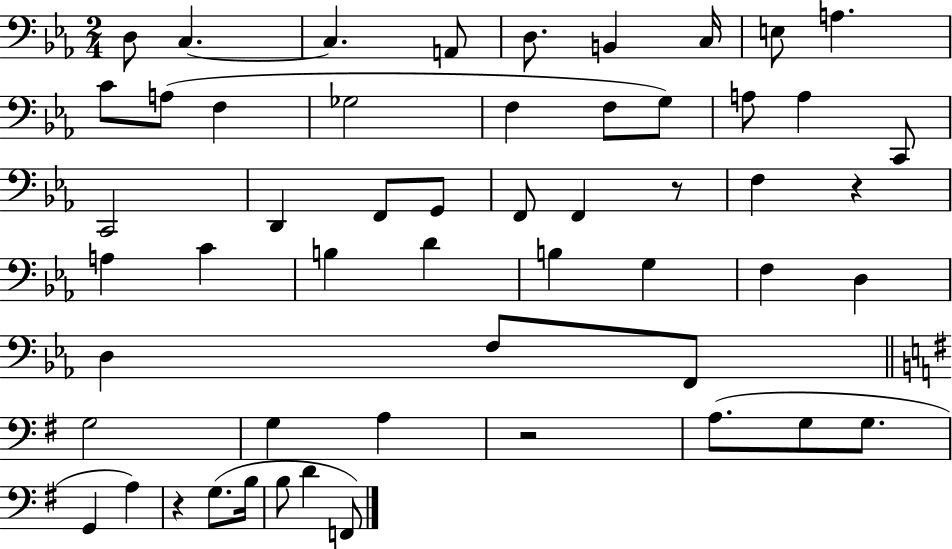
D3/e C3/q. C3/q. A2/e D3/e. B2/q C3/s E3/e A3/q. C4/e A3/e F3/q Gb3/h F3/q F3/e G3/e A3/e A3/q C2/e C2/h D2/q F2/e G2/e F2/e F2/q R/e F3/q R/q A3/q C4/q B3/q D4/q B3/q G3/q F3/q D3/q D3/q F3/e F2/e G3/h G3/q A3/q R/h A3/e. G3/e G3/e. G2/q A3/q R/q G3/e. B3/s B3/e D4/q F2/e